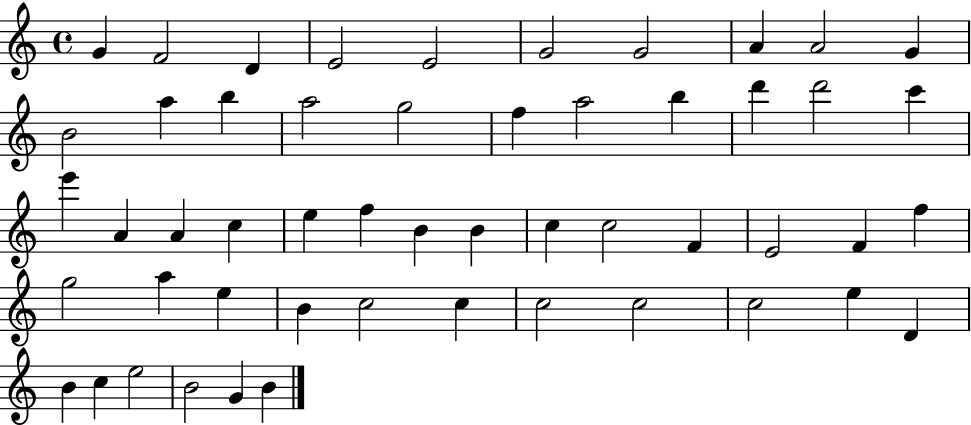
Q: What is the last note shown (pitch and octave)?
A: B4